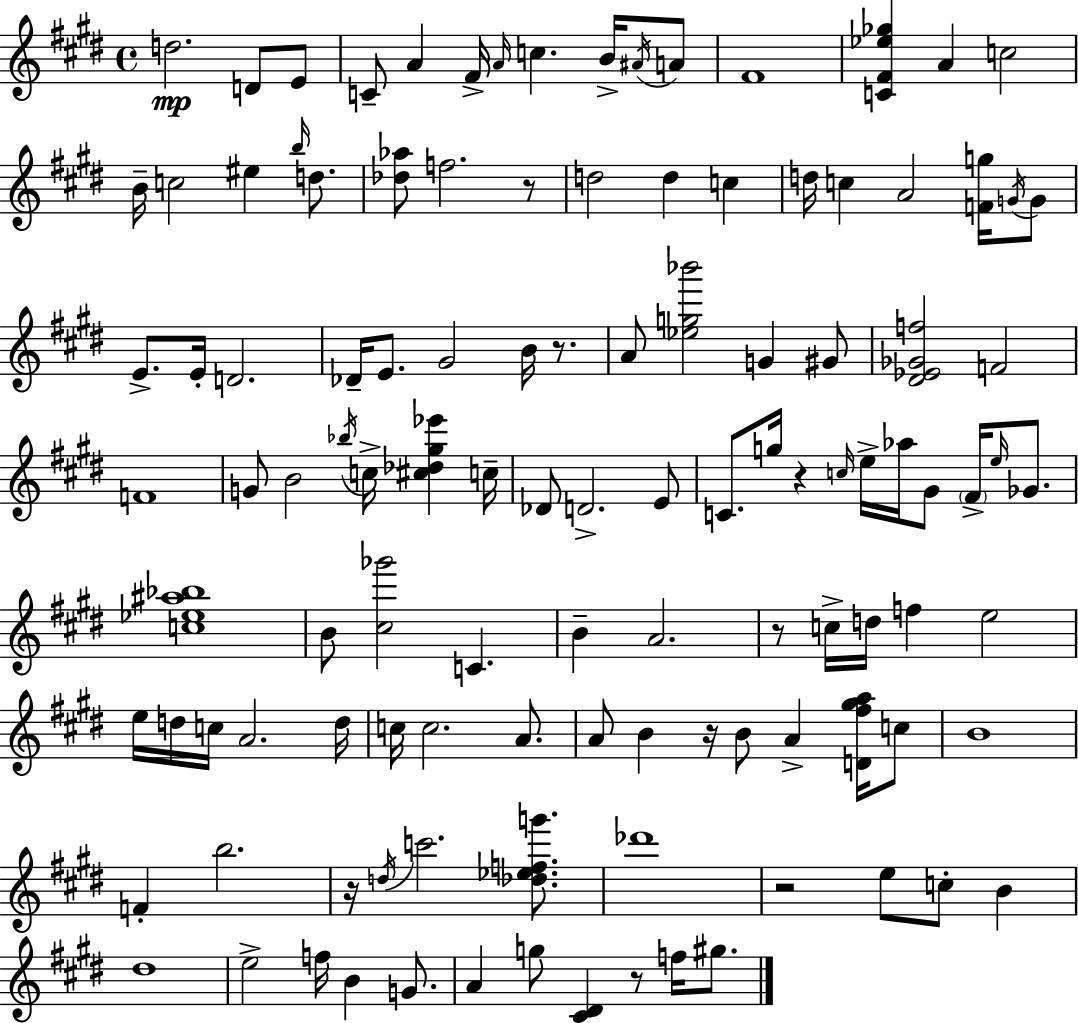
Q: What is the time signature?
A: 4/4